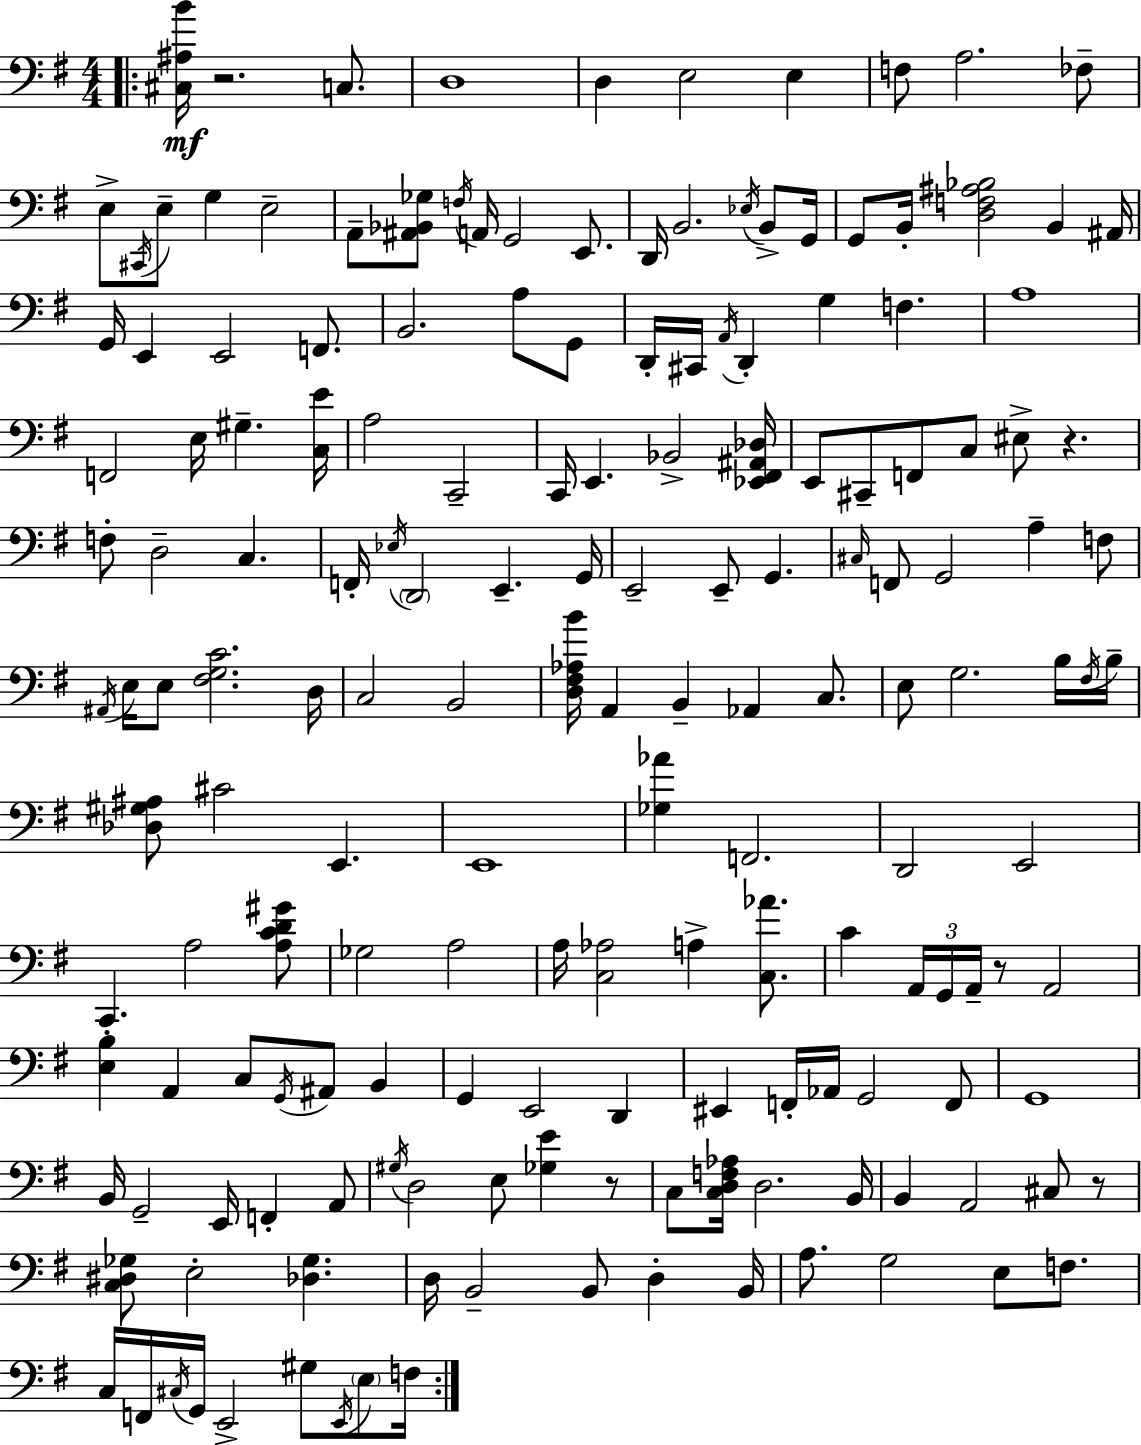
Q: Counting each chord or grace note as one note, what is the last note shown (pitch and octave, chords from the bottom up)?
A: F3